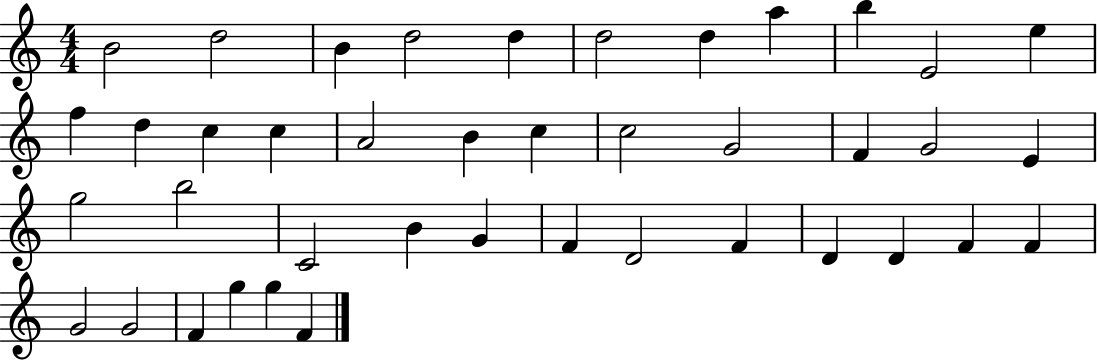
B4/h D5/h B4/q D5/h D5/q D5/h D5/q A5/q B5/q E4/h E5/q F5/q D5/q C5/q C5/q A4/h B4/q C5/q C5/h G4/h F4/q G4/h E4/q G5/h B5/h C4/h B4/q G4/q F4/q D4/h F4/q D4/q D4/q F4/q F4/q G4/h G4/h F4/q G5/q G5/q F4/q